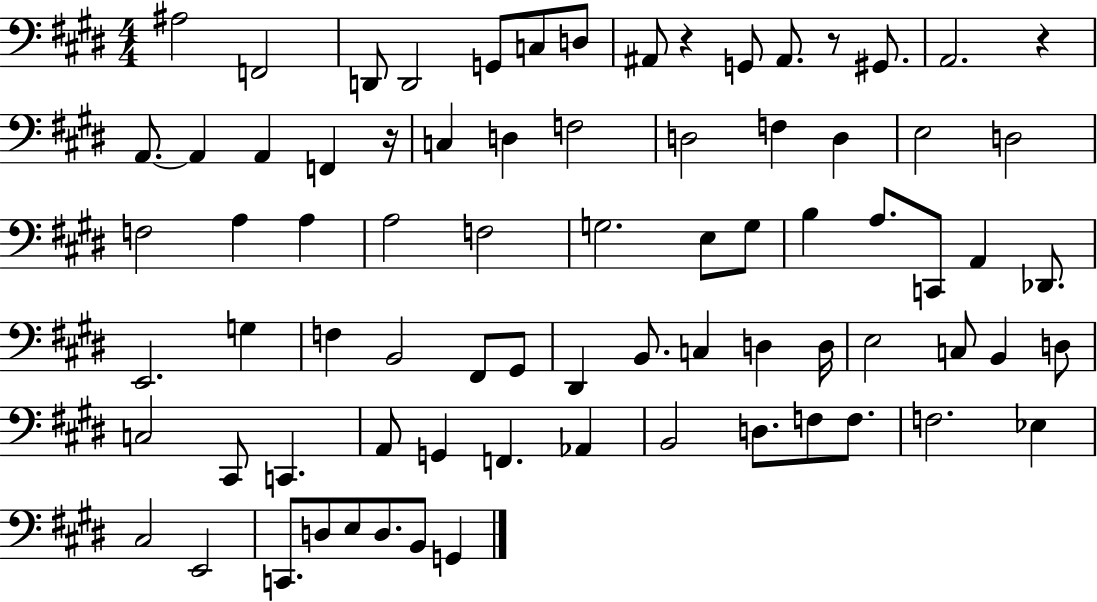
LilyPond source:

{
  \clef bass
  \numericTimeSignature
  \time 4/4
  \key e \major
  ais2 f,2 | d,8 d,2 g,8 c8 d8 | ais,8 r4 g,8 ais,8. r8 gis,8. | a,2. r4 | \break a,8.~ a,4 a,4 f,4 r16 | c4 d4 f2 | d2 f4 d4 | e2 d2 | \break f2 a4 a4 | a2 f2 | g2. e8 g8 | b4 a8. c,8 a,4 des,8. | \break e,2. g4 | f4 b,2 fis,8 gis,8 | dis,4 b,8. c4 d4 d16 | e2 c8 b,4 d8 | \break c2 cis,8 c,4. | a,8 g,4 f,4. aes,4 | b,2 d8. f8 f8. | f2. ees4 | \break cis2 e,2 | c,8. d8 e8 d8. b,8 g,4 | \bar "|."
}